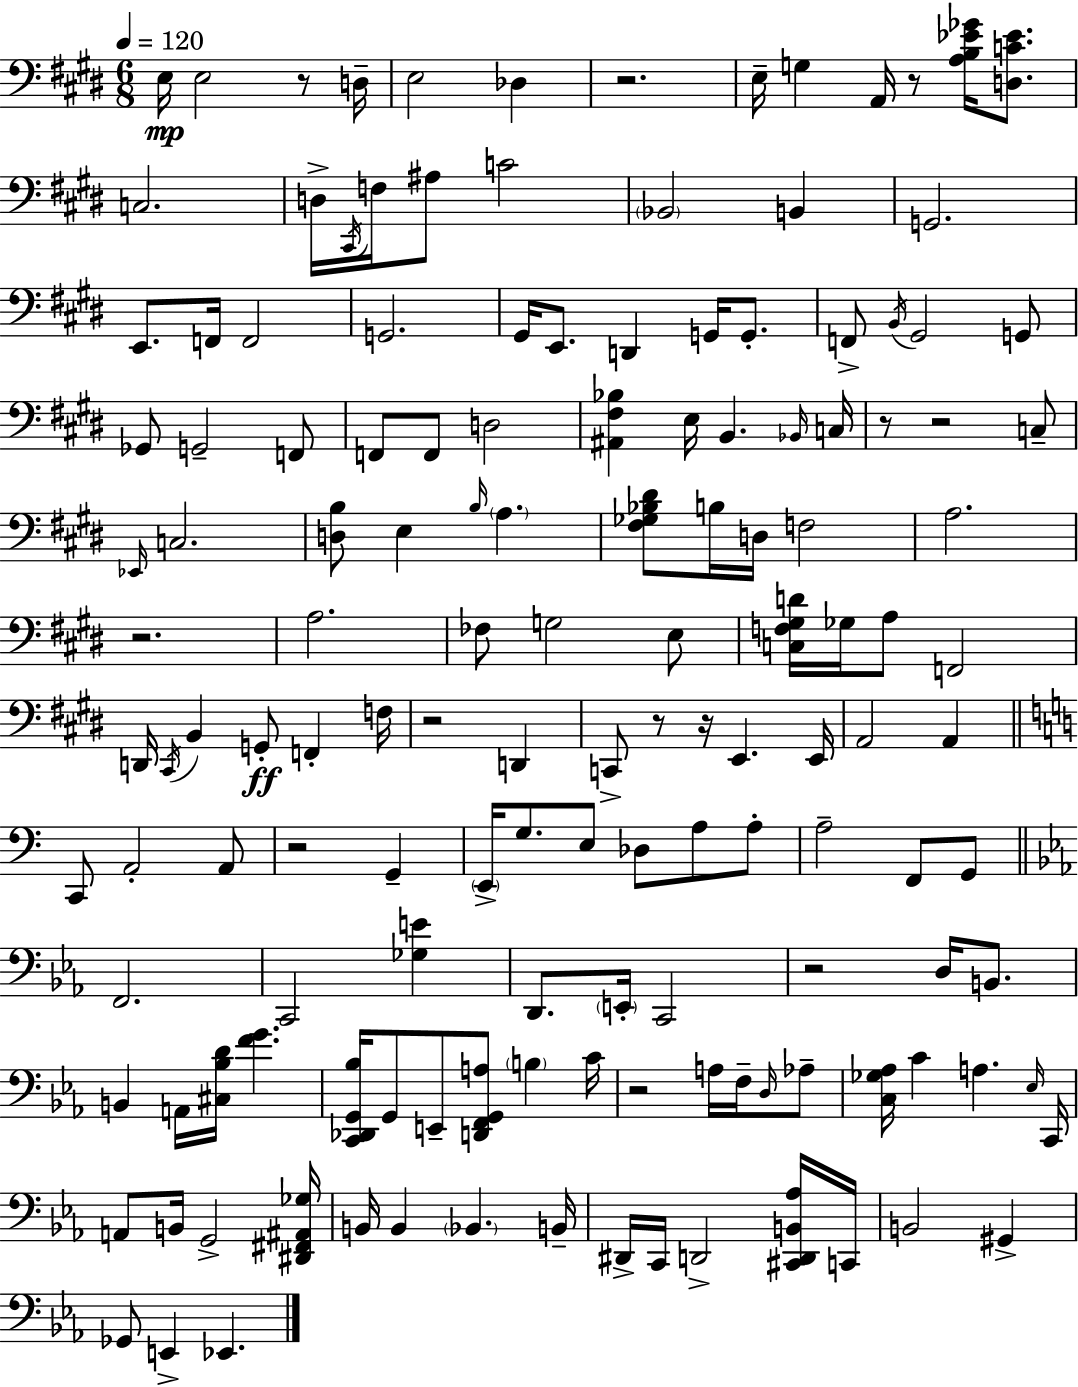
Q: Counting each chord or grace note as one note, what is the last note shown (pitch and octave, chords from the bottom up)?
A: Eb2